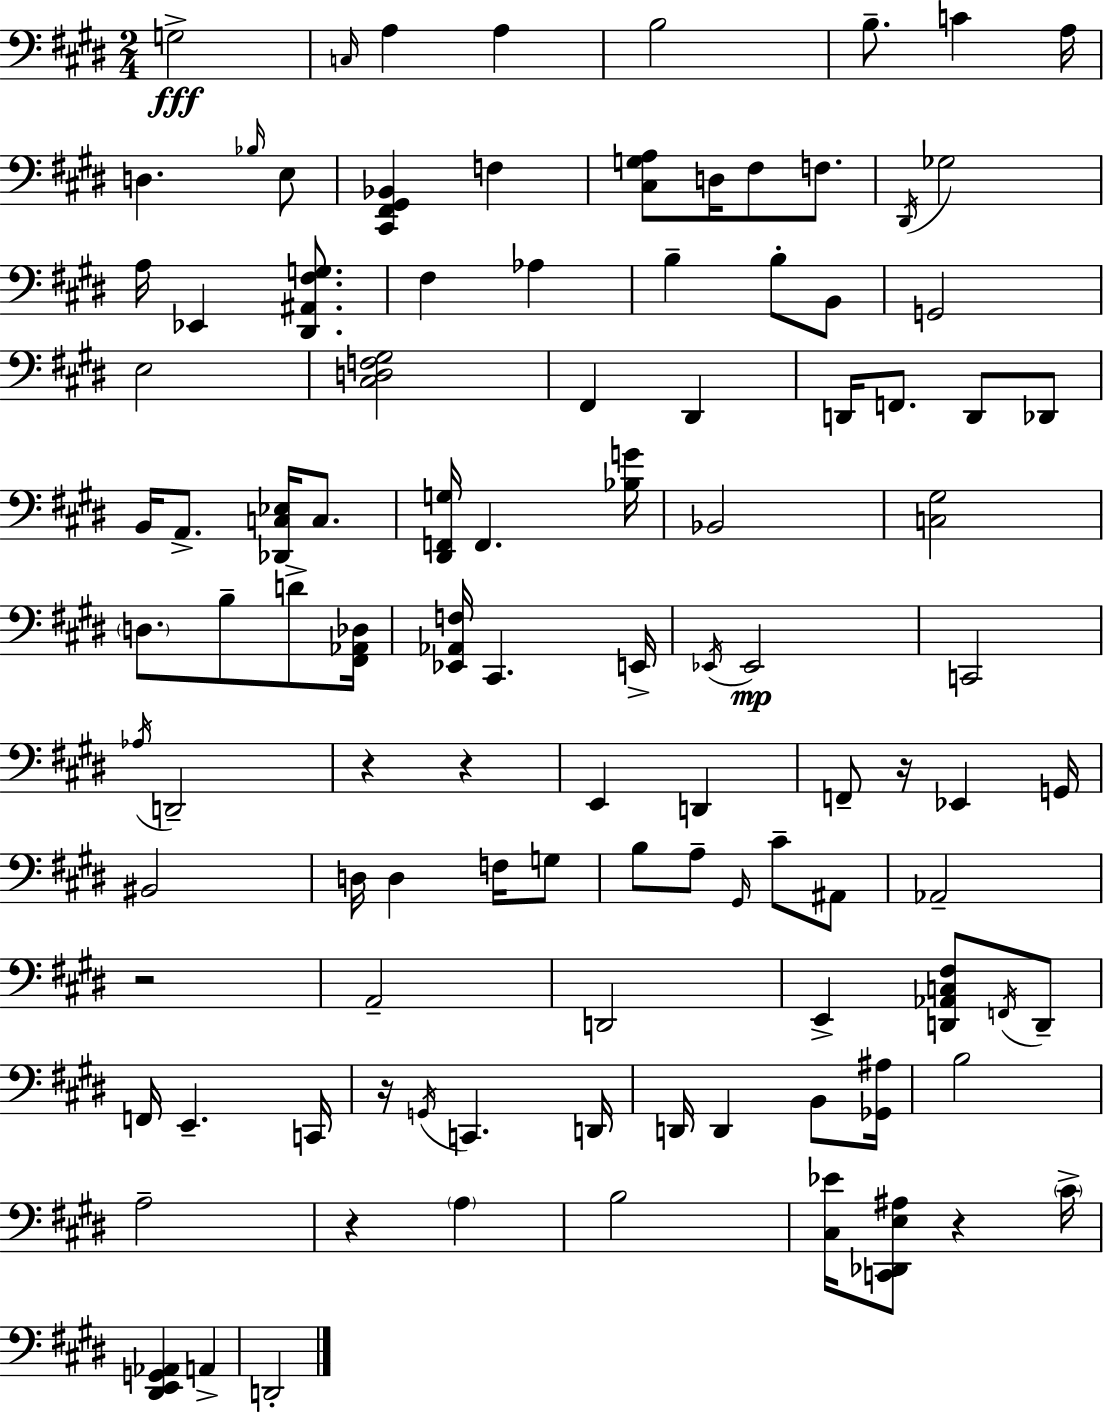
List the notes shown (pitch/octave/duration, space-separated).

G3/h {C3/s} A3/q A3/q B3/h B3/e. C4/q A3/s D3/q. {Bb3/s} E3/e [C#2,F#2,G#2,Bb2]/q F3/q [C#3,G3,A3]/e D3/s F#3/e F3/e. {D#2/s} Gb3/h A3/s Eb2/q [D#2,A#2,F#3,G3]/e. F#3/q Ab3/q B3/q B3/e B2/e G2/h E3/h [C#3,D3,F3,G#3]/h F#2/q D#2/q D2/s F2/e. D2/e Db2/e B2/s A2/e. [Db2,C3,Eb3]/s C3/e. [D#2,F2,G3]/s F2/q. [Bb3,G4]/s Bb2/h [C3,G#3]/h D3/e. B3/e D4/e [F#2,Ab2,Db3]/s [Eb2,Ab2,F3]/s C#2/q. E2/s {Eb2/s} Eb2/h C2/h {Ab3/s} D2/h R/q R/q E2/q D2/q F2/e R/s Eb2/q G2/s B#2/h D3/s D3/q F3/s G3/e B3/e A3/e {G#2/s} C#4/e A#2/e Ab2/h R/h A2/h D2/h E2/q [D2,Ab2,C3,F#3]/e {F2/s} D2/e F2/s E2/q. C2/s R/s {G2/s} C2/q. D2/s D2/s D2/q B2/e [Gb2,A#3]/s B3/h A3/h R/q A3/q B3/h [C#3,Eb4]/s [C2,Db2,E3,A#3]/e R/q C#4/s [D#2,E2,G2,Ab2]/q A2/q D2/h